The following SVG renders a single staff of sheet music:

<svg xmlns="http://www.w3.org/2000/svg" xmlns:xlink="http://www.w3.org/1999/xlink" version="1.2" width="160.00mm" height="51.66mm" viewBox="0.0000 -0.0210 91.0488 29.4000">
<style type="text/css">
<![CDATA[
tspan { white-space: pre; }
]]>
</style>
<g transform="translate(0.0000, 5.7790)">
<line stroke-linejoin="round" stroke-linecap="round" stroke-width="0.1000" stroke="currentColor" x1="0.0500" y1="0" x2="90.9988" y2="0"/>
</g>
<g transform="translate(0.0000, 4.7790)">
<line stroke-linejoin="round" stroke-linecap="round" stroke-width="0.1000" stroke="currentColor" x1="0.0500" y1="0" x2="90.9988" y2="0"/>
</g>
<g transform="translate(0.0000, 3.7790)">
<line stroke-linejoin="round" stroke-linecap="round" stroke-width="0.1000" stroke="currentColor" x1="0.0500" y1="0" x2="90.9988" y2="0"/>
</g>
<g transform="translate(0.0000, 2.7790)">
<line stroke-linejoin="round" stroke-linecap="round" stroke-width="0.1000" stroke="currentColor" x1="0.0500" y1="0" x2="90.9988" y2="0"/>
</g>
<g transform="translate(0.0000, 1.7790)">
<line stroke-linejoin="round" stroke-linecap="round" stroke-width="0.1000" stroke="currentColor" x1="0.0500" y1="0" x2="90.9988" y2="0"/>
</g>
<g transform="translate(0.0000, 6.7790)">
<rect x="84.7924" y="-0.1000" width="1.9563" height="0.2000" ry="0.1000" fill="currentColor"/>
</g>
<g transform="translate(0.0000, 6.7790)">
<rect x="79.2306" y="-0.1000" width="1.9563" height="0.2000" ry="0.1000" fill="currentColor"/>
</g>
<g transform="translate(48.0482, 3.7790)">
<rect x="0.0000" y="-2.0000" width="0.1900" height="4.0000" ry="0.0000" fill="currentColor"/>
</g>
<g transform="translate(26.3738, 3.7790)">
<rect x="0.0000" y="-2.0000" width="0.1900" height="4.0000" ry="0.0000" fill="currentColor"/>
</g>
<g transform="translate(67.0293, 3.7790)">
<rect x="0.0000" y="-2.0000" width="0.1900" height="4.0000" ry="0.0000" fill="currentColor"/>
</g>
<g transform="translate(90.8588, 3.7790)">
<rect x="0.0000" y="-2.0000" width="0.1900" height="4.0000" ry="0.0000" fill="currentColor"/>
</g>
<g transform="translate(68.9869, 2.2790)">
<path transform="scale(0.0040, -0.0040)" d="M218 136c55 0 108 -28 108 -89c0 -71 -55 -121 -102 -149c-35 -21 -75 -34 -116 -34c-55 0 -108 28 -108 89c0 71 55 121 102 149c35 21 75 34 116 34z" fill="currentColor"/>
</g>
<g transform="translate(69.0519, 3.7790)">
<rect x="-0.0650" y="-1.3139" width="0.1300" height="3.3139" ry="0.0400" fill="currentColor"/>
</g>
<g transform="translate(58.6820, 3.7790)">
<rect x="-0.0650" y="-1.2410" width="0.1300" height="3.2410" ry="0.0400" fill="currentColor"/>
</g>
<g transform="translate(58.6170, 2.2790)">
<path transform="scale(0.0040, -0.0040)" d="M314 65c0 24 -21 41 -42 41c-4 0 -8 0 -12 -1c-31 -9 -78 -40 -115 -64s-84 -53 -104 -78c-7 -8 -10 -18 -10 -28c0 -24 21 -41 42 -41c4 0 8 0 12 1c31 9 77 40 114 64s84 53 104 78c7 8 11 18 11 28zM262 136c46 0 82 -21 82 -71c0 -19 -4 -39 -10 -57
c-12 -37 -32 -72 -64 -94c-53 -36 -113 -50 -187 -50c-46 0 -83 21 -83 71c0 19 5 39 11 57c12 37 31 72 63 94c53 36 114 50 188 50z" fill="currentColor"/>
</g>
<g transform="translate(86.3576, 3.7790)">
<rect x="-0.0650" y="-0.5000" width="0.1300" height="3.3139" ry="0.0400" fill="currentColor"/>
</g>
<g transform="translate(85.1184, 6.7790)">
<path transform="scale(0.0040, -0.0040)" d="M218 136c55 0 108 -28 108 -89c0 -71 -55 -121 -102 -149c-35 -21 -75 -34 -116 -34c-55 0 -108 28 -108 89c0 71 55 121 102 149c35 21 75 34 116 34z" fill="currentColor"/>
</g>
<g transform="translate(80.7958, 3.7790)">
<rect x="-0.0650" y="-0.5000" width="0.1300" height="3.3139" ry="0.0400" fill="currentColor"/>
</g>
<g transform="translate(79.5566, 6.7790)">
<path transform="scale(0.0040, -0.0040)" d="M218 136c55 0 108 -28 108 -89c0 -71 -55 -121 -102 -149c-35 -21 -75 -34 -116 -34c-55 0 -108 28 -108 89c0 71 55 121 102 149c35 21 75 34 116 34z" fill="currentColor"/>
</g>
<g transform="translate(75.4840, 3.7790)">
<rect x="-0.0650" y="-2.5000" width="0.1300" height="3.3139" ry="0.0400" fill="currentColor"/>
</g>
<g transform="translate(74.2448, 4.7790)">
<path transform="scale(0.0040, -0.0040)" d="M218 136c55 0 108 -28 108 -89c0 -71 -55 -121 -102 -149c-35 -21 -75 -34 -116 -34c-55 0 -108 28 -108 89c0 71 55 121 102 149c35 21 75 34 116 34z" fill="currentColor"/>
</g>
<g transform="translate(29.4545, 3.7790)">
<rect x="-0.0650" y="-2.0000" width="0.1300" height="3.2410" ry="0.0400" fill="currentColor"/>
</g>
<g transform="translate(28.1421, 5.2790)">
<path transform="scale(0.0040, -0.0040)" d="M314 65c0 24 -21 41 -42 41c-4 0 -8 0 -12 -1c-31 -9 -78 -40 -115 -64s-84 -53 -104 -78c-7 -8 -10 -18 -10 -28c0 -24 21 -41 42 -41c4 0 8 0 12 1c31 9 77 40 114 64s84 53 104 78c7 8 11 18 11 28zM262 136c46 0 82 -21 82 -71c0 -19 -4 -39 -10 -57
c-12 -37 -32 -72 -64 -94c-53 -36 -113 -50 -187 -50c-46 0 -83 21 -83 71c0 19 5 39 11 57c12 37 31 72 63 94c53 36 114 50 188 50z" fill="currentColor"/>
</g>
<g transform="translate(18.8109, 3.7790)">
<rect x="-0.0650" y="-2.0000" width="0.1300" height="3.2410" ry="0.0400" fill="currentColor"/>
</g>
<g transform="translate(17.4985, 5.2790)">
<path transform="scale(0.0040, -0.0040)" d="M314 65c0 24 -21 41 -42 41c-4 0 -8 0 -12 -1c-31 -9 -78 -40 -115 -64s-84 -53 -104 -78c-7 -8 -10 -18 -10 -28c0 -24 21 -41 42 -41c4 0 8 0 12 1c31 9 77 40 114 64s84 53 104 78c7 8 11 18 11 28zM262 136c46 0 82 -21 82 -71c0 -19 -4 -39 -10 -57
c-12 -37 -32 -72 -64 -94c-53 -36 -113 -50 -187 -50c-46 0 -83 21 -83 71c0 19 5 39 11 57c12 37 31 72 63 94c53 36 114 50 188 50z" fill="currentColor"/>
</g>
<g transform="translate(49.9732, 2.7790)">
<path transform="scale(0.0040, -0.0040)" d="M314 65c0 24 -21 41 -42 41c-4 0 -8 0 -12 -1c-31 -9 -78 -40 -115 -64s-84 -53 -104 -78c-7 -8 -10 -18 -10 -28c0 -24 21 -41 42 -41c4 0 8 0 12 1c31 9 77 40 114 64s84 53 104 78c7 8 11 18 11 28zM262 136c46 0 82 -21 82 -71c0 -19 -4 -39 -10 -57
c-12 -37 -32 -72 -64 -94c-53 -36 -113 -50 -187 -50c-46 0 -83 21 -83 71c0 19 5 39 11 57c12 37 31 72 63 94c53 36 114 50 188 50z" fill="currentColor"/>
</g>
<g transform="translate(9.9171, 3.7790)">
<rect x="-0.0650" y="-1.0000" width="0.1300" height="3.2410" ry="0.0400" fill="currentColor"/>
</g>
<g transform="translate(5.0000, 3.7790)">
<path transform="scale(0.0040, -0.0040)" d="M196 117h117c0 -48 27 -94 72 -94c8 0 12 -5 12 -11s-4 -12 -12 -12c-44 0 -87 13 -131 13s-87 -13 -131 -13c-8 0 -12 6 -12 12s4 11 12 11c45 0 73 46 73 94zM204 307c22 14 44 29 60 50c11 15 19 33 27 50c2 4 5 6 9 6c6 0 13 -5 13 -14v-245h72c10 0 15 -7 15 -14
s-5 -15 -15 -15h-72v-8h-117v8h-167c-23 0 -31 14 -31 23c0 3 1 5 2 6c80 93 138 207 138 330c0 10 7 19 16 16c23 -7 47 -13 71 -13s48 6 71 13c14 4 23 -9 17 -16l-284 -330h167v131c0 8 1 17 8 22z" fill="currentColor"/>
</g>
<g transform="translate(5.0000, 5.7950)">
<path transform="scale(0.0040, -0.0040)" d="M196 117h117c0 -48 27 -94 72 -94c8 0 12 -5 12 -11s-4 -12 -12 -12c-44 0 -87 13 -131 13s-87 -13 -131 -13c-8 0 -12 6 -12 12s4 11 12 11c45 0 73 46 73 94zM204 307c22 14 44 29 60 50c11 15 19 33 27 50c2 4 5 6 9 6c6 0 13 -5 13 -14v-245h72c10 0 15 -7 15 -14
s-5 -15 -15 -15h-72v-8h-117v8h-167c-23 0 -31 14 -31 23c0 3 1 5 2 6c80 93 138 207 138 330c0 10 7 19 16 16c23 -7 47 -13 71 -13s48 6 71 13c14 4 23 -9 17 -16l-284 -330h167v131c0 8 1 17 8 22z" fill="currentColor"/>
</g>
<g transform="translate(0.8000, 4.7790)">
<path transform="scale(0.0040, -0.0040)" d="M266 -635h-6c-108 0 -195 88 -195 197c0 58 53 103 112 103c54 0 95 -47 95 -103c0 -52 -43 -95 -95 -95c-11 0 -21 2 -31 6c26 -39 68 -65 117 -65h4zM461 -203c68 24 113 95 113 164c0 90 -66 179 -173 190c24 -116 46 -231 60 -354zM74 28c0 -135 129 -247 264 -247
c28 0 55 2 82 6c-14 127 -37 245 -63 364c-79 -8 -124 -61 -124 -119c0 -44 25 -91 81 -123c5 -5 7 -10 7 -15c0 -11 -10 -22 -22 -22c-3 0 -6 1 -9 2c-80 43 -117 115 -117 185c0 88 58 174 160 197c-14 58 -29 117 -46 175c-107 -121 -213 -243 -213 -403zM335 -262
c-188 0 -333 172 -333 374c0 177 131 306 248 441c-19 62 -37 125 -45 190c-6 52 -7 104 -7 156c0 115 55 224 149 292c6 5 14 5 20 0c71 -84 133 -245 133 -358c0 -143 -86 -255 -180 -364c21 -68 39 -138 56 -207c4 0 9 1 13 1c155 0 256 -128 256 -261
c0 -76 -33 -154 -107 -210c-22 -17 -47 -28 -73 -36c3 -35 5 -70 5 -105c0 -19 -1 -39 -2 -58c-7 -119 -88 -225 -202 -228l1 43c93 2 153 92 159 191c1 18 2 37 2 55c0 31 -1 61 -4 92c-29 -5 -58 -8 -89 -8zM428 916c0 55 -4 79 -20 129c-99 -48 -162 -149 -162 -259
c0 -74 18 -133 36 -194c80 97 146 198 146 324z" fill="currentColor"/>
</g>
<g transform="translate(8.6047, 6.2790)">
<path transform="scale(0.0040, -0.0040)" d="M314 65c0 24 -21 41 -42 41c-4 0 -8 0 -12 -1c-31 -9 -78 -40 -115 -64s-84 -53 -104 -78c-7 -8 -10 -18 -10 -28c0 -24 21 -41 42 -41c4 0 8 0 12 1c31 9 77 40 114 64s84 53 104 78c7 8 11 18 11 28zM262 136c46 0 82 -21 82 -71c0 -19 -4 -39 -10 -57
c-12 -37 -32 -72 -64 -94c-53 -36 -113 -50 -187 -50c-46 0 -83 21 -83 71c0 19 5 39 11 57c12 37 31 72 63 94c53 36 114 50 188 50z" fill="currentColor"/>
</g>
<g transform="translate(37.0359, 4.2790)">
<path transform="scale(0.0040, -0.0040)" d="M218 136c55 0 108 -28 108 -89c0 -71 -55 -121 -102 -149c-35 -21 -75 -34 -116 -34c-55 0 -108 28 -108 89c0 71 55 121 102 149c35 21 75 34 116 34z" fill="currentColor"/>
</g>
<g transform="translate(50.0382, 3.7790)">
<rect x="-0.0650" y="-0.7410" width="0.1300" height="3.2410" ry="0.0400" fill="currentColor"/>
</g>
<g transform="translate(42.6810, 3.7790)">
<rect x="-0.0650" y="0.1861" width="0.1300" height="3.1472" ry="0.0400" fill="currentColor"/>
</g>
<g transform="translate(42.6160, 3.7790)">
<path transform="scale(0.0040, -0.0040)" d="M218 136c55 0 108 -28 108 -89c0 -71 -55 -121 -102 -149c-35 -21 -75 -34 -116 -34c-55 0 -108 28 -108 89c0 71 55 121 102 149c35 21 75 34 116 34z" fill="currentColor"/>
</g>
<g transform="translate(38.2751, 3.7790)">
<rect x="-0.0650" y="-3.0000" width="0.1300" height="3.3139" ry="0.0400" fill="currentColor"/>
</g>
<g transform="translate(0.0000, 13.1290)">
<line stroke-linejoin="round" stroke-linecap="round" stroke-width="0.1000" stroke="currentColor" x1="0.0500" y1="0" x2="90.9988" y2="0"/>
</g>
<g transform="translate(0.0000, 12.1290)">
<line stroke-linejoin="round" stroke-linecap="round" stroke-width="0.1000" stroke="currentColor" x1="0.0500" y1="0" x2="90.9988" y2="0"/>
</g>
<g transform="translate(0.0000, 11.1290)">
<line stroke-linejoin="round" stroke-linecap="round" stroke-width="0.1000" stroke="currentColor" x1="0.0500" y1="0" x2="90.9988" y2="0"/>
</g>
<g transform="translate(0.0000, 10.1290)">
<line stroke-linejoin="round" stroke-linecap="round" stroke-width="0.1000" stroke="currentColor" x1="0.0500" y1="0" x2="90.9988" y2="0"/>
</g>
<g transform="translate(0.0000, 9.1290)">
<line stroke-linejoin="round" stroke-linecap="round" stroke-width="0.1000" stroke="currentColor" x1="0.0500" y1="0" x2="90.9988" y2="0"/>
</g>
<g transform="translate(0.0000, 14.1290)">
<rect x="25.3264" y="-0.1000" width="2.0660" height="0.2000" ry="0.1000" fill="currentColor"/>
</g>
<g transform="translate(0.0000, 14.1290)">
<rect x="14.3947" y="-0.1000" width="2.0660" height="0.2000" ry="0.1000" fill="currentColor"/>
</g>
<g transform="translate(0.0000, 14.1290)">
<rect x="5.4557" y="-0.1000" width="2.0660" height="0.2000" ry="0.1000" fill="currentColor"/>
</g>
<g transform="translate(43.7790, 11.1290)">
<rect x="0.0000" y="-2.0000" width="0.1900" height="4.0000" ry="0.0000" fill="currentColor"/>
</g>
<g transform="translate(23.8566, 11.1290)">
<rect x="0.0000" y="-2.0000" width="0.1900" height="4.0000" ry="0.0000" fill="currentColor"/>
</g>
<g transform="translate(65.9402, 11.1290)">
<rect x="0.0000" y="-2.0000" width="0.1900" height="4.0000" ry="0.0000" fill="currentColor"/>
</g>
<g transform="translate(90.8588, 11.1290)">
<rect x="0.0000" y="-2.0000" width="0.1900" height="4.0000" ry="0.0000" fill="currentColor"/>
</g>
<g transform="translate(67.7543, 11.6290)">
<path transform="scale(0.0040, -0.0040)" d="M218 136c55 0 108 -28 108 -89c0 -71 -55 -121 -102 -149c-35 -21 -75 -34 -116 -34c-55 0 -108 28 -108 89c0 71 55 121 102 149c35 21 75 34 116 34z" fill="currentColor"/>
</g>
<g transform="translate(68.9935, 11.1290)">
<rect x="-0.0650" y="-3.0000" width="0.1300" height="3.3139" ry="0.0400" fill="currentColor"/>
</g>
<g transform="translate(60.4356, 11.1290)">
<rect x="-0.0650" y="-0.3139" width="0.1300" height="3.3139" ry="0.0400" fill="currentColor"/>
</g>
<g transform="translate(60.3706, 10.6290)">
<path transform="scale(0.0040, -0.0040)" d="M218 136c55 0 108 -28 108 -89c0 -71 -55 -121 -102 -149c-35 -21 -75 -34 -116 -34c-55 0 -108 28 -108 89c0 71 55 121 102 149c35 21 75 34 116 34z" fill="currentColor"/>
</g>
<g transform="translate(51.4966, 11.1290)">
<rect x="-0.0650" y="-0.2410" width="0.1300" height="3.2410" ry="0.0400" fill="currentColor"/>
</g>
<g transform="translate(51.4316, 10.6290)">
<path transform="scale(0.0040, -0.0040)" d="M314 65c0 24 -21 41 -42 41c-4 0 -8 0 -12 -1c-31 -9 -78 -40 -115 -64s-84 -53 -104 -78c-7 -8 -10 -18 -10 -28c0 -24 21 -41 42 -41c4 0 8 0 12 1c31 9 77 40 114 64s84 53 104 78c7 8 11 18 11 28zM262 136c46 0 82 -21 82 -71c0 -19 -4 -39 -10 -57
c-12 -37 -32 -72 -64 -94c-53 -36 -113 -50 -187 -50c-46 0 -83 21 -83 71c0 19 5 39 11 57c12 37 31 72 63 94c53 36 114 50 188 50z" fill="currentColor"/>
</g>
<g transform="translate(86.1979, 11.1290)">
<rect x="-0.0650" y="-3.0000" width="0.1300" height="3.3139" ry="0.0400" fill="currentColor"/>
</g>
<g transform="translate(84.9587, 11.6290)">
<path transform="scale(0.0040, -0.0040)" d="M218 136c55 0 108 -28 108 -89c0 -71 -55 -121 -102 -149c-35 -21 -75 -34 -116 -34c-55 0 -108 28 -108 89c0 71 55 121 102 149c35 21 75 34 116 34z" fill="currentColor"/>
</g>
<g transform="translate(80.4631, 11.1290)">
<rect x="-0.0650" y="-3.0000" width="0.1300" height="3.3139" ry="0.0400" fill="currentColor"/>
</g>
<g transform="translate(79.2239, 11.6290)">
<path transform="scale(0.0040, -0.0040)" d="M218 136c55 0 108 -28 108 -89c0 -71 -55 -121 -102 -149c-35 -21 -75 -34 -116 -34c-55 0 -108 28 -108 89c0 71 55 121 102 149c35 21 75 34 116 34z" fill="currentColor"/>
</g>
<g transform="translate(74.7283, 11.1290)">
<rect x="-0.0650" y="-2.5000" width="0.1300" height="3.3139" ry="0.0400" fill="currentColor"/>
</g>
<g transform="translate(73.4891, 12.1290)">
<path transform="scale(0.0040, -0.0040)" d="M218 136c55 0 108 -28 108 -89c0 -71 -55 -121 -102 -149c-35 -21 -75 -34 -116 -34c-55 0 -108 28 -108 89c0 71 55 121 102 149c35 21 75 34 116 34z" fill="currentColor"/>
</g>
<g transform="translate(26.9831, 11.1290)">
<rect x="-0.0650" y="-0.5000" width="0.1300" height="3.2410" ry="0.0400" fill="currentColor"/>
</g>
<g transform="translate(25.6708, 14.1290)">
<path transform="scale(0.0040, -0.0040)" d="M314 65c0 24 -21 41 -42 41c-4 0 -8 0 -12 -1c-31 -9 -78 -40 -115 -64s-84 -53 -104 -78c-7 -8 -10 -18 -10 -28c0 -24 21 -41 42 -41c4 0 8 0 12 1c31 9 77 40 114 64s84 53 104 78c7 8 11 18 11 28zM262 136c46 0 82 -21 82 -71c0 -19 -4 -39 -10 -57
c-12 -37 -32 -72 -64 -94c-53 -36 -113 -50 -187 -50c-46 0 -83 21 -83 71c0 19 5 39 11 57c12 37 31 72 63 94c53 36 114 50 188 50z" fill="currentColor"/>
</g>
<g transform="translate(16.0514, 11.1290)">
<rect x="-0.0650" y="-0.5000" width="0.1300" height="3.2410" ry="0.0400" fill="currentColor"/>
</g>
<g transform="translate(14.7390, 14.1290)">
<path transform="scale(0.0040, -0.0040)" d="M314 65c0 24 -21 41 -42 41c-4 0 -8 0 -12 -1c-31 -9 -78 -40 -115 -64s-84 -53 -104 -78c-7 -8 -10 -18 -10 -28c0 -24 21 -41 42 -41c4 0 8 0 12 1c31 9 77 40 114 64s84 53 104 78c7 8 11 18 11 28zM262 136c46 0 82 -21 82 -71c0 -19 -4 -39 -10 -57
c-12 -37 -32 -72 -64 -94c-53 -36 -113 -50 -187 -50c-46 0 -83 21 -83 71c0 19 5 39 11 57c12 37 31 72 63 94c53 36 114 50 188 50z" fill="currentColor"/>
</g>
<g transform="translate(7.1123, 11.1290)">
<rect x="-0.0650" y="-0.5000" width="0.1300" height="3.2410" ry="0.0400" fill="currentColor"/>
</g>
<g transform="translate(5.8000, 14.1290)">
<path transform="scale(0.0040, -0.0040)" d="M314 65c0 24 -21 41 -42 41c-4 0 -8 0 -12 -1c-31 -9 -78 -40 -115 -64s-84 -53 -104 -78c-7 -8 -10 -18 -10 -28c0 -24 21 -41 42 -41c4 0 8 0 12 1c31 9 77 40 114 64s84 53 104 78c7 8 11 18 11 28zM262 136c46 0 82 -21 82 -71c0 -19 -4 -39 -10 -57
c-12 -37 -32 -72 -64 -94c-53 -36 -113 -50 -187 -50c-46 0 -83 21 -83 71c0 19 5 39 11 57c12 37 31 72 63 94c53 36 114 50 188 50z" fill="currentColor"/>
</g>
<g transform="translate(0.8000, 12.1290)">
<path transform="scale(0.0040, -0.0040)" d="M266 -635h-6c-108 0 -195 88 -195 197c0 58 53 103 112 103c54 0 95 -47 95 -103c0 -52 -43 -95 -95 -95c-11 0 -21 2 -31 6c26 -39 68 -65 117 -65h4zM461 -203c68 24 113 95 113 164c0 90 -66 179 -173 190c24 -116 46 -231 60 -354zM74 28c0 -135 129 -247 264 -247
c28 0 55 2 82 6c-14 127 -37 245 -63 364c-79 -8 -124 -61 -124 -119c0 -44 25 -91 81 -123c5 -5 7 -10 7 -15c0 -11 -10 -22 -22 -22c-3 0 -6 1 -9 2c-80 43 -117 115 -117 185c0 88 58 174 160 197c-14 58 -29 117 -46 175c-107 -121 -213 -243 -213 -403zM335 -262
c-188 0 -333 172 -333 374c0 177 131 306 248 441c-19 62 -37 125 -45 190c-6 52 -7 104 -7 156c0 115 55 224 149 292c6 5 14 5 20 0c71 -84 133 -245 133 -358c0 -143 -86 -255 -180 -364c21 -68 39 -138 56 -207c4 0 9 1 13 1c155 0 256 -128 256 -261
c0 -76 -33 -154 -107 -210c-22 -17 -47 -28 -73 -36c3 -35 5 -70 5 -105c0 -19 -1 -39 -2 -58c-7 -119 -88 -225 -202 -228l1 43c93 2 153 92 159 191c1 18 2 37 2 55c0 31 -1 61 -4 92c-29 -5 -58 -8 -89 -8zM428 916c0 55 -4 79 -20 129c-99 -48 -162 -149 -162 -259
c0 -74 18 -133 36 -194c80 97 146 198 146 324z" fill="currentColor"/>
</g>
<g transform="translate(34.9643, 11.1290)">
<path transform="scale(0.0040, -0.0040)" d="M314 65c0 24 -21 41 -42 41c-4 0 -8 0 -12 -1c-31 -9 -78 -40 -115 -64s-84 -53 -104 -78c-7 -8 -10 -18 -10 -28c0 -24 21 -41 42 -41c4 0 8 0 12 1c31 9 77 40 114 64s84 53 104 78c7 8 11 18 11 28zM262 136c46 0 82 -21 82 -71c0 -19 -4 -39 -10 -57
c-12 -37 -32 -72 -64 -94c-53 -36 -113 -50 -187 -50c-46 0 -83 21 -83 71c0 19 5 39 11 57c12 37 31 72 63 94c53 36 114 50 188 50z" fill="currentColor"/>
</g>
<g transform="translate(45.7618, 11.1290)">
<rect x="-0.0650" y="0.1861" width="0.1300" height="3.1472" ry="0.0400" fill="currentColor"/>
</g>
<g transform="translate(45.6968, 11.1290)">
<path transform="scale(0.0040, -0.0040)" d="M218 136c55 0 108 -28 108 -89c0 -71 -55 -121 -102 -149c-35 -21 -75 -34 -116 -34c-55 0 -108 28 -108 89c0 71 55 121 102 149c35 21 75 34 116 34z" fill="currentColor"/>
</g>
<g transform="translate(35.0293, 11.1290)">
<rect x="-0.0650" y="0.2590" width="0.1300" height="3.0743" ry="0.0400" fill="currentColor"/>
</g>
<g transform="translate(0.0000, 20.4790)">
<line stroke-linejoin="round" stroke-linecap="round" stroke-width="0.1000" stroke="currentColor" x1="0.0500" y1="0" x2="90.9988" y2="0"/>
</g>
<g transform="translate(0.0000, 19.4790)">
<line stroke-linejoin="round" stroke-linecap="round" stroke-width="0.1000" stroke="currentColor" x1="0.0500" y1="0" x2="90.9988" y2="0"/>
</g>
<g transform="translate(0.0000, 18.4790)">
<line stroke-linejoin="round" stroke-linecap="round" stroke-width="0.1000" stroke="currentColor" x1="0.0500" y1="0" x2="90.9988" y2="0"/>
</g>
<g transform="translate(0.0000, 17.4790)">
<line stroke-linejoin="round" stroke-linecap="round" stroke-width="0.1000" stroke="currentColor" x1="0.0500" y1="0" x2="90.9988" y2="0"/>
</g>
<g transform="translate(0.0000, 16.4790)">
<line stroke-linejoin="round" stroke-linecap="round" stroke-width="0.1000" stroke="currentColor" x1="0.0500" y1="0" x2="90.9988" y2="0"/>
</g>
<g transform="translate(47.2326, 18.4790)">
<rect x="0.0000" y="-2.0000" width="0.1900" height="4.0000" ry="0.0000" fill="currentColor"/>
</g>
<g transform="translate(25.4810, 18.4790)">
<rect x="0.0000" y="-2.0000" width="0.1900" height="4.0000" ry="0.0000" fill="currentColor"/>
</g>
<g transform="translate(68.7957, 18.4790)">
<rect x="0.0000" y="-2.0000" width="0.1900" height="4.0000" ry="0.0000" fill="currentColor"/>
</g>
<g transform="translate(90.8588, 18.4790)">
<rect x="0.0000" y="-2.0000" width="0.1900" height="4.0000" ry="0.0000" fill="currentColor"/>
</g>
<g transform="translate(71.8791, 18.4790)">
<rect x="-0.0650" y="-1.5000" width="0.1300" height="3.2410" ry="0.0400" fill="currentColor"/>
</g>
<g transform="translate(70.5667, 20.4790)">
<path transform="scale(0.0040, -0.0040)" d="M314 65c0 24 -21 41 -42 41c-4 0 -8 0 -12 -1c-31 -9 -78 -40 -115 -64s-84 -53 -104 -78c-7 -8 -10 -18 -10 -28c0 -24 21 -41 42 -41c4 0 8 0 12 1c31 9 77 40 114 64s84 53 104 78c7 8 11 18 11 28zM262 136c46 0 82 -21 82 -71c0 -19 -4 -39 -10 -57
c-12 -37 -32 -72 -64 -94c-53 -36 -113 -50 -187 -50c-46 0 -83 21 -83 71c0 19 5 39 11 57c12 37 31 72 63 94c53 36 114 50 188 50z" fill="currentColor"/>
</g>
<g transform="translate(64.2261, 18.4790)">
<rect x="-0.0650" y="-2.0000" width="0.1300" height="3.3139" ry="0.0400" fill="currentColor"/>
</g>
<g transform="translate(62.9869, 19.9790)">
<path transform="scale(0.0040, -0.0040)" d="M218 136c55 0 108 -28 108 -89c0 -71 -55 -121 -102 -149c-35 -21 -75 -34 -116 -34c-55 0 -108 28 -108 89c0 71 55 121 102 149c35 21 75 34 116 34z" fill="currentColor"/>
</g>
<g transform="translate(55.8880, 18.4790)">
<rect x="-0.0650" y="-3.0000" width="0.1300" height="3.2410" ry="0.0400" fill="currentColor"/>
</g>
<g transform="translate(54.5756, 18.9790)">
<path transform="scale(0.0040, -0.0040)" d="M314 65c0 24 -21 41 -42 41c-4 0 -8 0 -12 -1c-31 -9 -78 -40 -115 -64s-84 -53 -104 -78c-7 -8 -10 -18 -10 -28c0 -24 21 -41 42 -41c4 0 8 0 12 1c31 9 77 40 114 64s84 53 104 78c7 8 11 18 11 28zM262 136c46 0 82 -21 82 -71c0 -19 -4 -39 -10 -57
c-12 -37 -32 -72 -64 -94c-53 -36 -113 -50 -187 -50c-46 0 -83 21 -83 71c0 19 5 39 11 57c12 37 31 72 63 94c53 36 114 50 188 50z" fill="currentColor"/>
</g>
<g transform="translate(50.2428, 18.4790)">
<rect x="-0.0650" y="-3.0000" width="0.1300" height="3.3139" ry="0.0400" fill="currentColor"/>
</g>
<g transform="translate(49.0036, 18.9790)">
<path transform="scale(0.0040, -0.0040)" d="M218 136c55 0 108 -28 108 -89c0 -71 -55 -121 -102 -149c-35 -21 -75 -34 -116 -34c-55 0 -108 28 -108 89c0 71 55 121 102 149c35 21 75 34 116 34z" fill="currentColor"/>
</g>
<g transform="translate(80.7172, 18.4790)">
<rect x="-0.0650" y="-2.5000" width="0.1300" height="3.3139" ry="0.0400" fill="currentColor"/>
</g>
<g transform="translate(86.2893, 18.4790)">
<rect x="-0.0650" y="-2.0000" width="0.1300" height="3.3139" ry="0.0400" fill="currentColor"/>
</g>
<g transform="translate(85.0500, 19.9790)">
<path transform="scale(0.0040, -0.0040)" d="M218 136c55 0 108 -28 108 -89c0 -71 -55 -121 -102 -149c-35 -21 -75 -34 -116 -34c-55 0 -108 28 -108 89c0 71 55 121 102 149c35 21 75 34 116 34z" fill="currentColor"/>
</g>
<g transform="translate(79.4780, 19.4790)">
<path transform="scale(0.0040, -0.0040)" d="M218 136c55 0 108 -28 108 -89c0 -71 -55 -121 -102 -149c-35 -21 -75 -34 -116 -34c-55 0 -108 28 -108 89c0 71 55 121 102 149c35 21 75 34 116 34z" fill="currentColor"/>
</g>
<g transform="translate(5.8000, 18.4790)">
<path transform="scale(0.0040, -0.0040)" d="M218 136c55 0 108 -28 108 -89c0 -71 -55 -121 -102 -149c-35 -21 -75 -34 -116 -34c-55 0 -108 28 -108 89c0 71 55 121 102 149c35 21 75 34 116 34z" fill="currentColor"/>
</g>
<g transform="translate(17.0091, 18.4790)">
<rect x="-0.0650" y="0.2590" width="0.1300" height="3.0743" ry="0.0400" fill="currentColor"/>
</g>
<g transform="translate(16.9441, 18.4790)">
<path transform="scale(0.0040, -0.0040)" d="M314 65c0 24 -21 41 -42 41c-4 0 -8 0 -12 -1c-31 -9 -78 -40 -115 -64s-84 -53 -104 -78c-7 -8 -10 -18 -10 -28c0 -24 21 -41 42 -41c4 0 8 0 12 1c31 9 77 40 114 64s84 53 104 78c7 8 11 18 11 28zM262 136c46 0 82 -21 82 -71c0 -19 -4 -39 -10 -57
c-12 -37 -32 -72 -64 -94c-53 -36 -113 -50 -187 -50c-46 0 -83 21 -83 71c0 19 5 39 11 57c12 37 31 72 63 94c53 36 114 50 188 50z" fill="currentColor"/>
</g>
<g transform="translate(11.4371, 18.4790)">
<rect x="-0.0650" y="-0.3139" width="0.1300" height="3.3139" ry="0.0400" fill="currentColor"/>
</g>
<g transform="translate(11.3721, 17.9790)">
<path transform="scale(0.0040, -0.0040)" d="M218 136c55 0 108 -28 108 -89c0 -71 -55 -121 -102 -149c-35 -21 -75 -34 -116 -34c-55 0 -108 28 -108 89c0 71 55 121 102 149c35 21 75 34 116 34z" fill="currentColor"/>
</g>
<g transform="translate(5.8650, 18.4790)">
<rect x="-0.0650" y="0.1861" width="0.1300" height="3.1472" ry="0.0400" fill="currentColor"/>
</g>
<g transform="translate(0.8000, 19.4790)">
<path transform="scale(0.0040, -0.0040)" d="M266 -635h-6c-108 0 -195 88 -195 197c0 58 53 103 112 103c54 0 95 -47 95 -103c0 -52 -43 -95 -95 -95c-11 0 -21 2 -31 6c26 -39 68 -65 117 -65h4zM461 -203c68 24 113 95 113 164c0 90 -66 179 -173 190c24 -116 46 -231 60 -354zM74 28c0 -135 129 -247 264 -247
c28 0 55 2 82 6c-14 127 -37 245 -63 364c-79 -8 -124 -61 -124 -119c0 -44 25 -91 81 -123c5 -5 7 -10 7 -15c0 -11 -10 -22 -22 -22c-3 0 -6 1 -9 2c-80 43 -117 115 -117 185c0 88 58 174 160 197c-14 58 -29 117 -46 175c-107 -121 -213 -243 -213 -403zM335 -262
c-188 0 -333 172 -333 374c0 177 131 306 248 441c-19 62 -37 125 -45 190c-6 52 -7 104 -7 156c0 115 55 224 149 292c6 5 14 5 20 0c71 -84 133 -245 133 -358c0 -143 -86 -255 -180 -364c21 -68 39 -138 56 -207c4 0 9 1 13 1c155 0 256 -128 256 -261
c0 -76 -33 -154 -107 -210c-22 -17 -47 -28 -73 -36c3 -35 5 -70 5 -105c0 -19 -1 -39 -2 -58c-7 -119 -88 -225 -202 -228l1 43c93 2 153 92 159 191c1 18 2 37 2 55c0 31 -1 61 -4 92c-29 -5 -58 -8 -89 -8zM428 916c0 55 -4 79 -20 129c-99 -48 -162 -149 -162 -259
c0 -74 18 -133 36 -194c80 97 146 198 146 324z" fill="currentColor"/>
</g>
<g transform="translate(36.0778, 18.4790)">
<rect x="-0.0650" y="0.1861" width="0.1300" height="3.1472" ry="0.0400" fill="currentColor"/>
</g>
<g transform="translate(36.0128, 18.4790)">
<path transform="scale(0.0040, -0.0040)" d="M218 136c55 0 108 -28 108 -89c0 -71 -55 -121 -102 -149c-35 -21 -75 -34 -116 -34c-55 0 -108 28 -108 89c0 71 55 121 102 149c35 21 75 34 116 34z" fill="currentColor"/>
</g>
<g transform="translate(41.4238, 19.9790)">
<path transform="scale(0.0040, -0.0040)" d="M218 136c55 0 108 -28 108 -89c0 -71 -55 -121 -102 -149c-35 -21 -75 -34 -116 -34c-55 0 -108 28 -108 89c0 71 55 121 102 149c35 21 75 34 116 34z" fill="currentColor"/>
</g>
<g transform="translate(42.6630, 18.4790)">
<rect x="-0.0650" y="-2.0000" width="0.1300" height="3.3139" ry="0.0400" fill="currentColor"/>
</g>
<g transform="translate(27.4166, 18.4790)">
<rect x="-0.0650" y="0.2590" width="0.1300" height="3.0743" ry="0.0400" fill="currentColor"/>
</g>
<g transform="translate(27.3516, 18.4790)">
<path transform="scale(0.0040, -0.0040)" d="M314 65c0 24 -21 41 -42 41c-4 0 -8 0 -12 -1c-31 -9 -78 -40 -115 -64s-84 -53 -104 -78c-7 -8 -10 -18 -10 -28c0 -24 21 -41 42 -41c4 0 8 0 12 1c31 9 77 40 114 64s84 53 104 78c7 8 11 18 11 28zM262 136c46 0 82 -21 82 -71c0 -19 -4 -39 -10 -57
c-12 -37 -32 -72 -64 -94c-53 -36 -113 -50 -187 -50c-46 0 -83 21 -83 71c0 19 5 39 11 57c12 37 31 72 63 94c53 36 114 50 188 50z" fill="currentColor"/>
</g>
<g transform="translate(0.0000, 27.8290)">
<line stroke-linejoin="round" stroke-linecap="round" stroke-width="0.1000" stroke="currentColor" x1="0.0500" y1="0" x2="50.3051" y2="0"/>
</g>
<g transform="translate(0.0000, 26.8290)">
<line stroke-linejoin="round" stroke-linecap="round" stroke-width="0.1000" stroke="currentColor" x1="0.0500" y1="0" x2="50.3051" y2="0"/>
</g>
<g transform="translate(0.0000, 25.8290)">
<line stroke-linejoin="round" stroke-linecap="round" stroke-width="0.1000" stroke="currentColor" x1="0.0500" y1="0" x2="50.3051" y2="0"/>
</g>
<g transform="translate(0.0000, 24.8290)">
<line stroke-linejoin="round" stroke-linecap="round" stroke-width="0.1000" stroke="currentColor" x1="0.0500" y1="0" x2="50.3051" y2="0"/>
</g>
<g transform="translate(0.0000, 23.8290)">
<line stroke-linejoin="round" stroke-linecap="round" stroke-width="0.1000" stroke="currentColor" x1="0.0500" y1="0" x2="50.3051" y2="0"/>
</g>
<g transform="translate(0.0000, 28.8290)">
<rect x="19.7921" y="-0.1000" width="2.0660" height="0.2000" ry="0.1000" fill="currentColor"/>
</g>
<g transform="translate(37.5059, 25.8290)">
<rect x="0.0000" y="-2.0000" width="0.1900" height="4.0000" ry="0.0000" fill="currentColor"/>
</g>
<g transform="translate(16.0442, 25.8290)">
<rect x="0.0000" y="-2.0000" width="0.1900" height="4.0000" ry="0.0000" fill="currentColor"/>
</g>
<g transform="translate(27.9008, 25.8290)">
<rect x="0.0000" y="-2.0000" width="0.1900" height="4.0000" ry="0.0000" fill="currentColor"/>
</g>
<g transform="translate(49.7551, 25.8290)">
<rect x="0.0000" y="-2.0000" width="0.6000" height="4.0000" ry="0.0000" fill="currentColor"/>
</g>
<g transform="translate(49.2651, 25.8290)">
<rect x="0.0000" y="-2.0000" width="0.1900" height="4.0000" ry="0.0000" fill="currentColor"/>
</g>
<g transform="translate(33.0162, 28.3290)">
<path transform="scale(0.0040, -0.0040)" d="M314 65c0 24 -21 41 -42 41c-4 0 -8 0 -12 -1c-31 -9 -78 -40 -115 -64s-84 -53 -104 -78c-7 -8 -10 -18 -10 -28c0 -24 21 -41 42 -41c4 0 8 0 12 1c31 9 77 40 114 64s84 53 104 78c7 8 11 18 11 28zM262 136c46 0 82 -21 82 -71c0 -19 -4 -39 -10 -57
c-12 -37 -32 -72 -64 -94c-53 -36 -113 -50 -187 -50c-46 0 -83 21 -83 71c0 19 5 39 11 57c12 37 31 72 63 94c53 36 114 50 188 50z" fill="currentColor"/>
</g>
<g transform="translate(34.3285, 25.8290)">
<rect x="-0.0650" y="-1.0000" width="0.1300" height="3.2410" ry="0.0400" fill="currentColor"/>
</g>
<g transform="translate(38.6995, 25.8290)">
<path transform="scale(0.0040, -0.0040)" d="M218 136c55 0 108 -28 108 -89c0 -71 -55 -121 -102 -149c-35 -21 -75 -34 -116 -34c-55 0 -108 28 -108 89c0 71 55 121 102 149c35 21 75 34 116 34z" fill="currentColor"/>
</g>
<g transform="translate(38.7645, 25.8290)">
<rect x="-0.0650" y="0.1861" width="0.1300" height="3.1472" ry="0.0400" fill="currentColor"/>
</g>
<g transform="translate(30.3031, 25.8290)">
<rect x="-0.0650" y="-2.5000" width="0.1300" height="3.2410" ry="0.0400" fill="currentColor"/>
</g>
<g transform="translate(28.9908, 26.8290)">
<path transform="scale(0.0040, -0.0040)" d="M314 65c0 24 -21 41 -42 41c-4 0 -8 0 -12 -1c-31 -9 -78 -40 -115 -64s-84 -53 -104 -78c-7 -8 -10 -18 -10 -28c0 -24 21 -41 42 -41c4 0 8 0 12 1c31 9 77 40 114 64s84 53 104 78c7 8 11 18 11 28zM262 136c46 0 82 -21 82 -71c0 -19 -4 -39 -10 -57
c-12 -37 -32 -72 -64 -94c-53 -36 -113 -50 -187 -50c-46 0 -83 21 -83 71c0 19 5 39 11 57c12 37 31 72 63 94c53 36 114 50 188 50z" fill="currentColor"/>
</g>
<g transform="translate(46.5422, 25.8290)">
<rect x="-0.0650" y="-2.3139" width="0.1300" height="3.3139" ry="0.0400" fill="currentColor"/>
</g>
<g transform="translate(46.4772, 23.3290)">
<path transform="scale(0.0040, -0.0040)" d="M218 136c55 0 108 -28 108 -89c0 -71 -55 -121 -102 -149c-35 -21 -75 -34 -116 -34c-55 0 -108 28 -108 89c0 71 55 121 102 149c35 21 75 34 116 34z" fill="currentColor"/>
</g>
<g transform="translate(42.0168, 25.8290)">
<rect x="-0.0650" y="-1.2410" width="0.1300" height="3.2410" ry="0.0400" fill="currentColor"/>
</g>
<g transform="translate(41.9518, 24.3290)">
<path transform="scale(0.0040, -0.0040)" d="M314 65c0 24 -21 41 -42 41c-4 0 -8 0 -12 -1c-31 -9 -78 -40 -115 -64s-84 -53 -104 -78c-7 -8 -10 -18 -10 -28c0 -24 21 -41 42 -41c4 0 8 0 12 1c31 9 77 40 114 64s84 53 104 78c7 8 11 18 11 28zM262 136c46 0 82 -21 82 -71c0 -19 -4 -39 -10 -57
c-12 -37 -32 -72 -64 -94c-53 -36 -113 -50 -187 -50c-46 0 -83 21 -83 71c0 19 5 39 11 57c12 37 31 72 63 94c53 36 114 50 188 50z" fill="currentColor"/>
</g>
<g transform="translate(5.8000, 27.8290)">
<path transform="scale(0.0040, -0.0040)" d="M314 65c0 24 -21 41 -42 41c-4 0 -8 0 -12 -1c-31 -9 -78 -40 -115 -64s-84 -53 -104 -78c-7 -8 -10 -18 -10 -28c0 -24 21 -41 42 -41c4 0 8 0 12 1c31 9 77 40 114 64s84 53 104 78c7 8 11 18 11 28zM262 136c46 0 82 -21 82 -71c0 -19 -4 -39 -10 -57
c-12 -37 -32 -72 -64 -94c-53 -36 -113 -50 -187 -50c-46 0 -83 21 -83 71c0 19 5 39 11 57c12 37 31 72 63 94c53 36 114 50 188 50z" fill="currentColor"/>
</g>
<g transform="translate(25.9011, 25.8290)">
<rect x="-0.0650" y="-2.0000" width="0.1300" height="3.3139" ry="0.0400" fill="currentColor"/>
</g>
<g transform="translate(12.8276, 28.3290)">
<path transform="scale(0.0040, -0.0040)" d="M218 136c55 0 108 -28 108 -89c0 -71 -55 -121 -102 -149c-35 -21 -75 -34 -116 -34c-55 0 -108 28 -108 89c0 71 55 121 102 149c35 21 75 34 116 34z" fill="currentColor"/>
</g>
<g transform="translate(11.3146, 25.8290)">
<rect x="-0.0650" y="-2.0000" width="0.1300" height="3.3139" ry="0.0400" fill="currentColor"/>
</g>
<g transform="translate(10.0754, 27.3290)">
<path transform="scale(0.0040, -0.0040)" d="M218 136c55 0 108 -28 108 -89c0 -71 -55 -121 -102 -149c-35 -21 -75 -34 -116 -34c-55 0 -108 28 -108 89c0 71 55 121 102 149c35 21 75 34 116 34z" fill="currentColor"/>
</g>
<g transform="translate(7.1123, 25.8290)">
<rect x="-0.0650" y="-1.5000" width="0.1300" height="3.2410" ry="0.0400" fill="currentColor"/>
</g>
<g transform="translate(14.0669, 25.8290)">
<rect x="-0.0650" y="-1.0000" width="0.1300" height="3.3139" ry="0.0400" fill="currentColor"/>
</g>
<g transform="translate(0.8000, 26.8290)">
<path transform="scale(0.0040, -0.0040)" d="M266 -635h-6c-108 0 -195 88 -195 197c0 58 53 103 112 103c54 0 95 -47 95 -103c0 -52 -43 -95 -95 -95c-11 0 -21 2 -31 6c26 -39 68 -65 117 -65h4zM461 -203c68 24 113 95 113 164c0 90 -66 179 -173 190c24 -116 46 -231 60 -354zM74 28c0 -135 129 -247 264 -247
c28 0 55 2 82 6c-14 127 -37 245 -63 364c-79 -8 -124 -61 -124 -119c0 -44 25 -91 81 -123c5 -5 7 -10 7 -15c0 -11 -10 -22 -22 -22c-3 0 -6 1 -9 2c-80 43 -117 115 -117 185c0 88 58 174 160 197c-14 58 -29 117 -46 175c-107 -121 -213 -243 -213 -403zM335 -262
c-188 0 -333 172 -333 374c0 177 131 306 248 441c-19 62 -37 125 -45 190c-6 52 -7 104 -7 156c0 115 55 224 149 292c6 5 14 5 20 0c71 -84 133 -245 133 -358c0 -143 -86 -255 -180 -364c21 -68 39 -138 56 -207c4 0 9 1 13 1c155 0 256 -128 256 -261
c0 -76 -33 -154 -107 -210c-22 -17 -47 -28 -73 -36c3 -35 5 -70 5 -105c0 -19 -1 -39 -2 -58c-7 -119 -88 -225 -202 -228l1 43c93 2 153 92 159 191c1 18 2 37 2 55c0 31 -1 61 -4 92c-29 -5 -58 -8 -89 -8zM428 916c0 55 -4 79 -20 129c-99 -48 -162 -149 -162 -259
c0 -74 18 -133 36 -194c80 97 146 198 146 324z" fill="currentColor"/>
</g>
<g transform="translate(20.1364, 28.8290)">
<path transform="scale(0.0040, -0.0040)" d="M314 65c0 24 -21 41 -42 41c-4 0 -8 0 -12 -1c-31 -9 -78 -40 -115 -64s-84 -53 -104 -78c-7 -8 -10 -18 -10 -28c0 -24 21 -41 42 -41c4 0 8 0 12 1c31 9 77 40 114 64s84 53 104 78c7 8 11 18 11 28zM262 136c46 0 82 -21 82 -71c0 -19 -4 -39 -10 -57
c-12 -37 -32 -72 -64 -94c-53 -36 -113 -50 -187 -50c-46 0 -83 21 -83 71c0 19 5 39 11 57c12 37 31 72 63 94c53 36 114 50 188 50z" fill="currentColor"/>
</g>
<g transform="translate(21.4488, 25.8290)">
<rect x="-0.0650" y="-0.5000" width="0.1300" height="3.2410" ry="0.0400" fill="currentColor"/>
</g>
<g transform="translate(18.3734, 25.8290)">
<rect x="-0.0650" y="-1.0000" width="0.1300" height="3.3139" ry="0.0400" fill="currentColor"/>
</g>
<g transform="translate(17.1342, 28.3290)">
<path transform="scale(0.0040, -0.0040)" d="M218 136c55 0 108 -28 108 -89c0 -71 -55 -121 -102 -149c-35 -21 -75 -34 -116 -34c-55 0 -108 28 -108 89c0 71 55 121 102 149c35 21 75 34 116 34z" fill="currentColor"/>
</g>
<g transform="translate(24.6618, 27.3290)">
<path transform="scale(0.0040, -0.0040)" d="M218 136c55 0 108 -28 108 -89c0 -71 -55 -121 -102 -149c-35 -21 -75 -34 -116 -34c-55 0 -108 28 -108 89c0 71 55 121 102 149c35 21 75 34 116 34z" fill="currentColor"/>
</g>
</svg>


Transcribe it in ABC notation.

X:1
T:
M:4/4
L:1/8
K:C
D4 F4 | F4 A2 B2 | d4 e4 | e2 G2 C2 C2 |
C4 C4 | C4 B4 | B2 c4 c2 | A2 G2 A2 A2 |
B2 c2 B4 | B4 B2 F2 | A2 A4 F2 | E4 G2 F2 |
E4 F2 D2 | D2 C4 F2 | G4 D4 | B2 e4 g2 |]